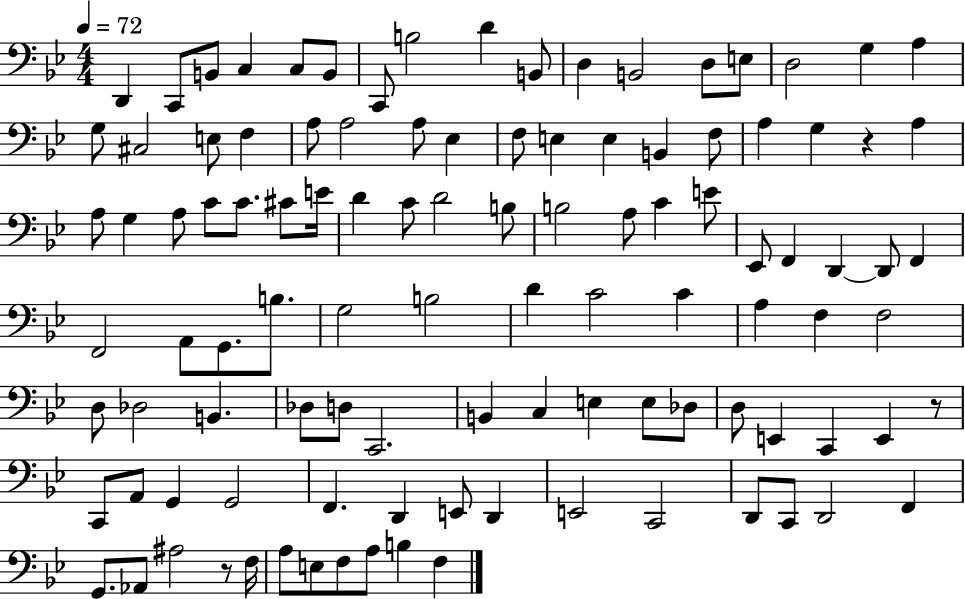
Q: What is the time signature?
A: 4/4